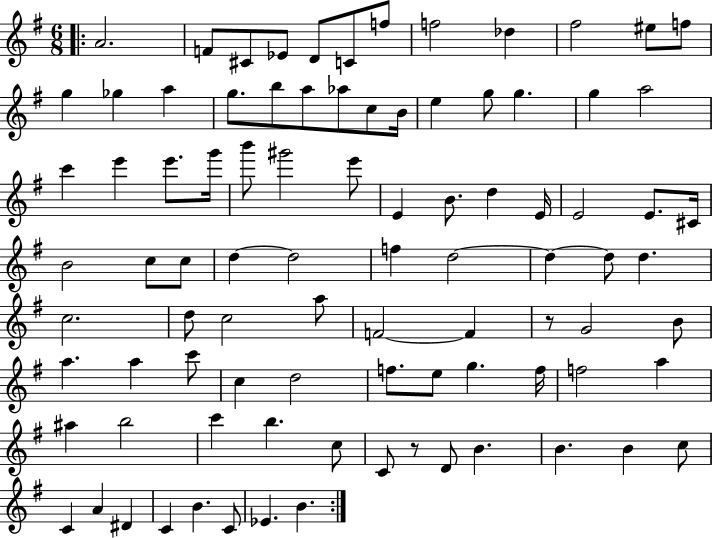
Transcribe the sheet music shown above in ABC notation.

X:1
T:
M:6/8
L:1/8
K:G
|: A6 | =F ^C _E D =C =f | =f4 _d2 | f4 ^e =f |
g2 _g2 a2 | g3/2 b a _a c B/2 | e2 g g3 | g2 a4 |
c'2 e'2 e'3/2 g'/2 | b' ^g'4 e' | E2 B3/2 d2 E/2 | E4 E3/2 ^C/2 |
B4 c c | d2- d4 | =f2 d4- | d2- d d3 |
c6 | d c4 a | =F4- =F2 | z G4 B |
a3 a2 c' | c2 d4 | =f3/2 e g3 =f/2 | =f4 a2 |
^a2 b4 | c'2 b3 c | C z D B3 | B3 B2 c |
C2 A2 ^D2 | C2 B3 C | _E3 B3 :|